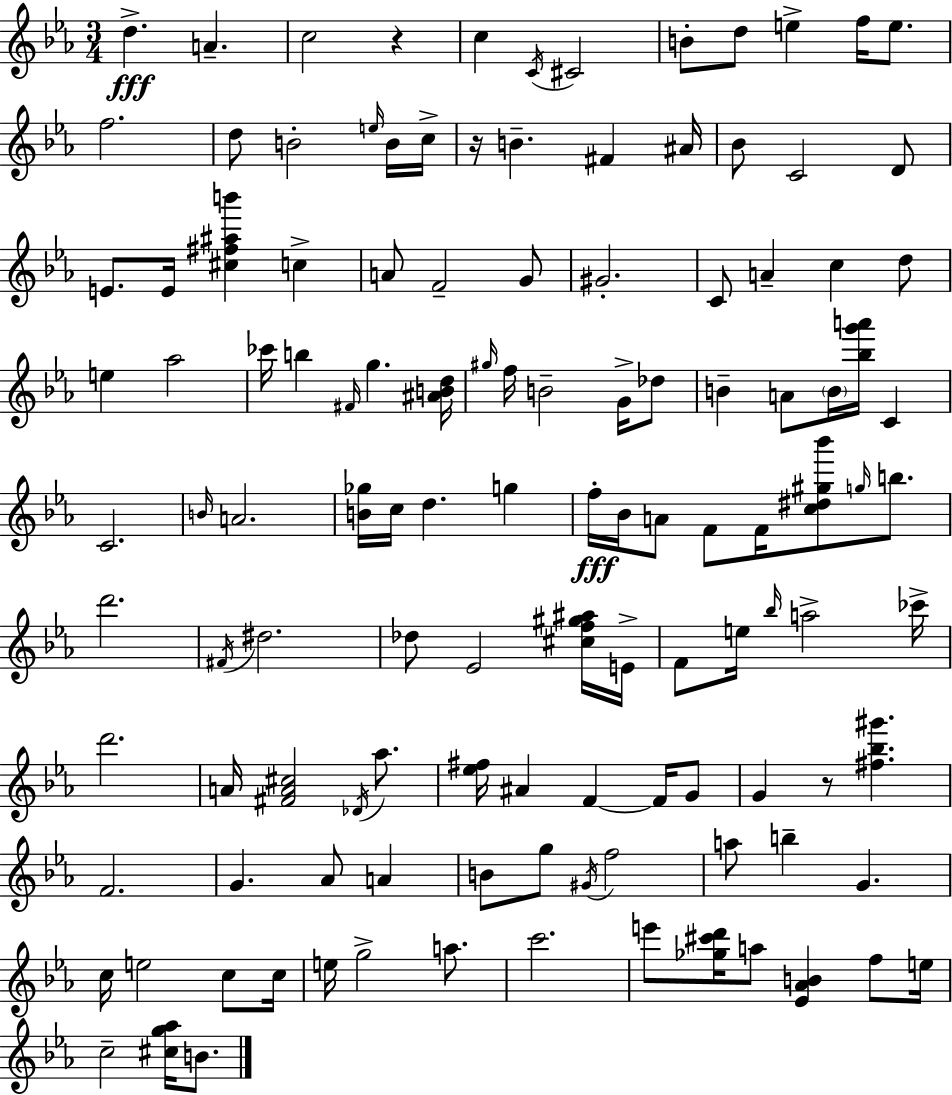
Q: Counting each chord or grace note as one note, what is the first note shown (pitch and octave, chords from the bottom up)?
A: D5